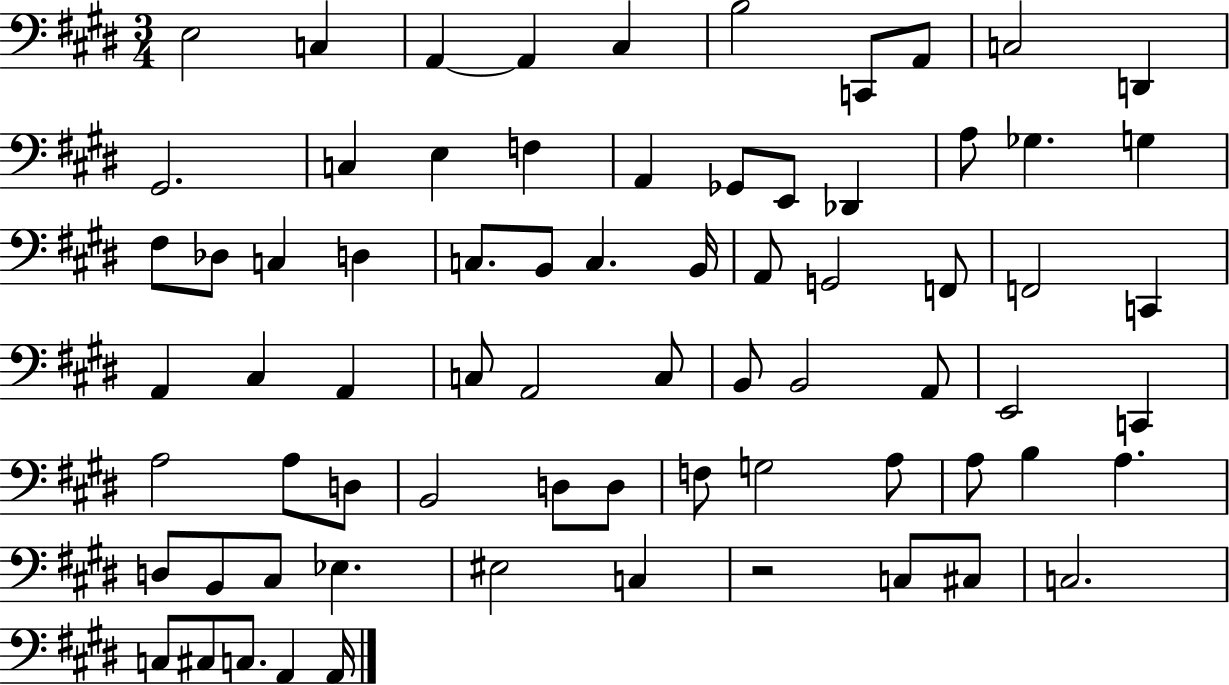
{
  \clef bass
  \numericTimeSignature
  \time 3/4
  \key e \major
  e2 c4 | a,4~ a,4 cis4 | b2 c,8 a,8 | c2 d,4 | \break gis,2. | c4 e4 f4 | a,4 ges,8 e,8 des,4 | a8 ges4. g4 | \break fis8 des8 c4 d4 | c8. b,8 c4. b,16 | a,8 g,2 f,8 | f,2 c,4 | \break a,4 cis4 a,4 | c8 a,2 c8 | b,8 b,2 a,8 | e,2 c,4 | \break a2 a8 d8 | b,2 d8 d8 | f8 g2 a8 | a8 b4 a4. | \break d8 b,8 cis8 ees4. | eis2 c4 | r2 c8 cis8 | c2. | \break c8 cis8 c8. a,4 a,16 | \bar "|."
}